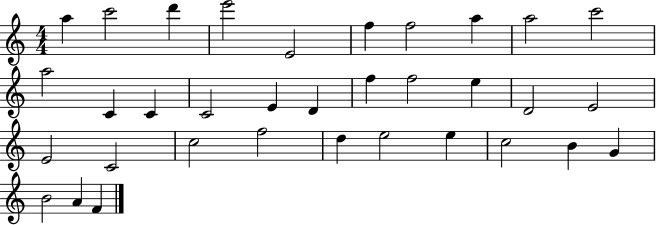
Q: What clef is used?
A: treble